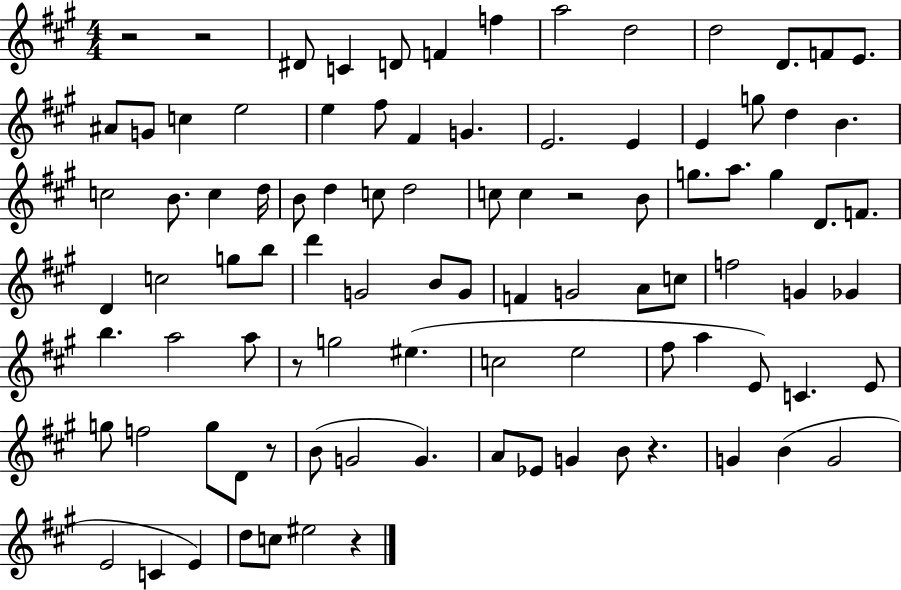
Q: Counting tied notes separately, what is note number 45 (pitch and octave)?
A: B5